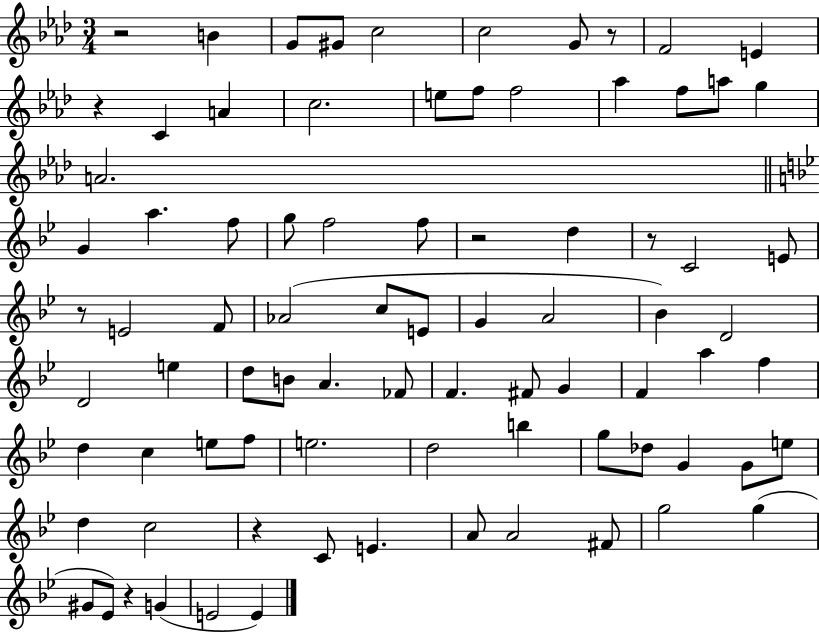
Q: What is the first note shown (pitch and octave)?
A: B4